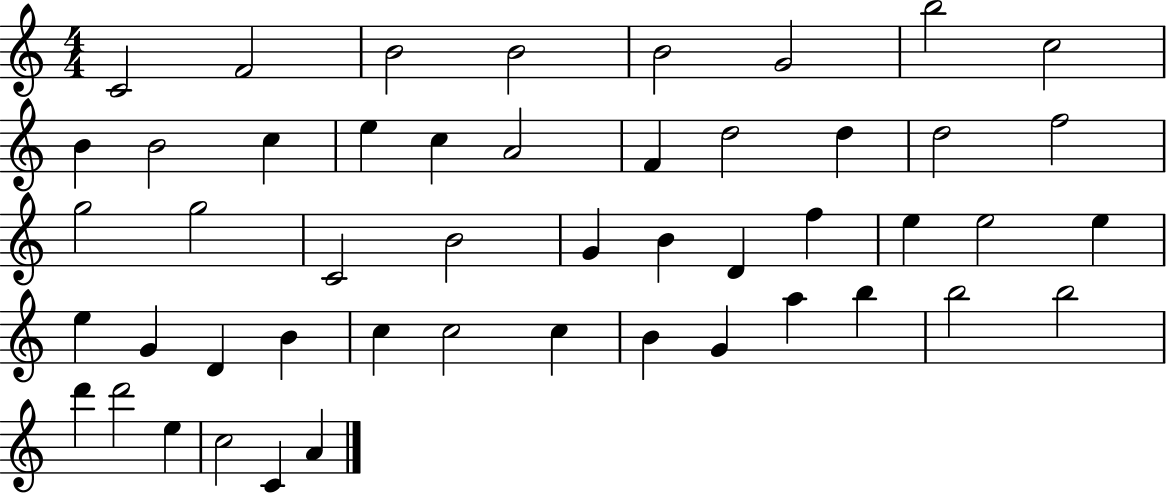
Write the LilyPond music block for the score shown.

{
  \clef treble
  \numericTimeSignature
  \time 4/4
  \key c \major
  c'2 f'2 | b'2 b'2 | b'2 g'2 | b''2 c''2 | \break b'4 b'2 c''4 | e''4 c''4 a'2 | f'4 d''2 d''4 | d''2 f''2 | \break g''2 g''2 | c'2 b'2 | g'4 b'4 d'4 f''4 | e''4 e''2 e''4 | \break e''4 g'4 d'4 b'4 | c''4 c''2 c''4 | b'4 g'4 a''4 b''4 | b''2 b''2 | \break d'''4 d'''2 e''4 | c''2 c'4 a'4 | \bar "|."
}